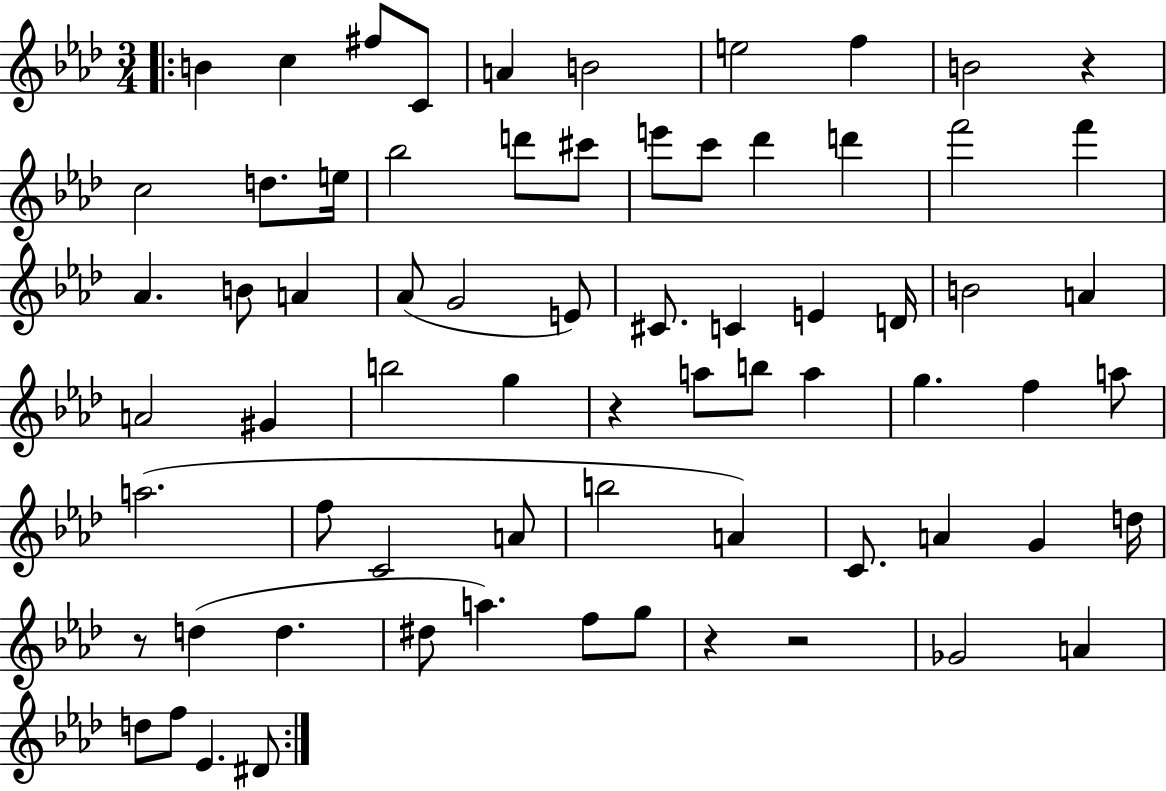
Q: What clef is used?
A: treble